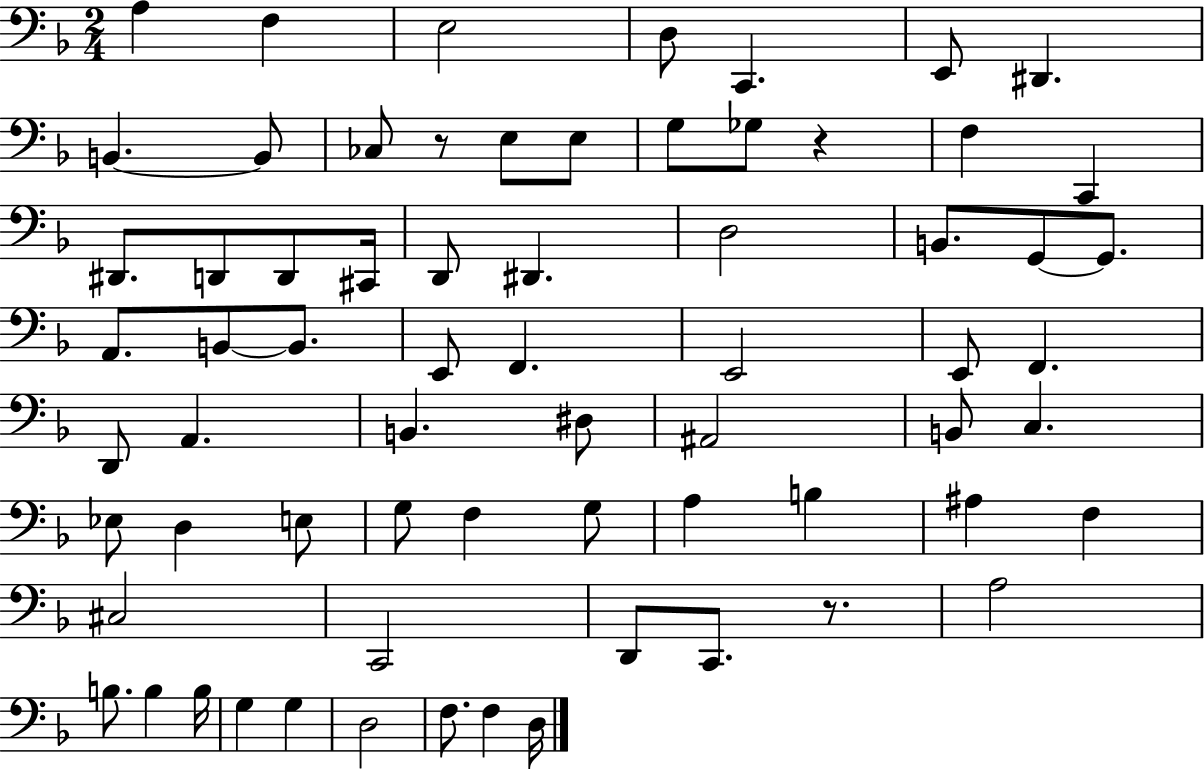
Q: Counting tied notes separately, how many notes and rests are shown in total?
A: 68